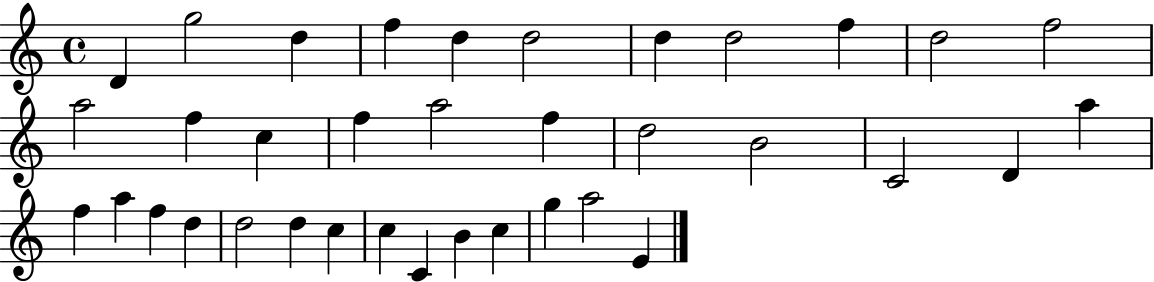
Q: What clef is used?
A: treble